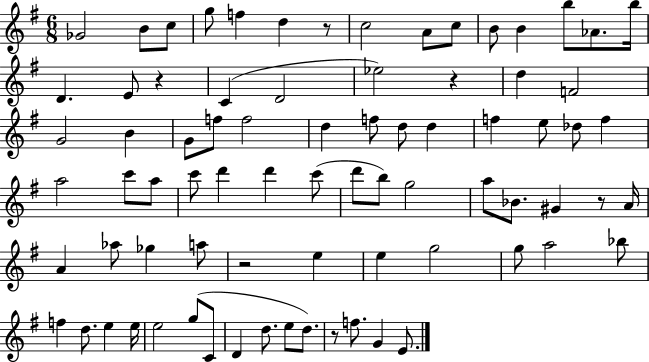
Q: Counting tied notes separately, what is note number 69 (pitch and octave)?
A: D5